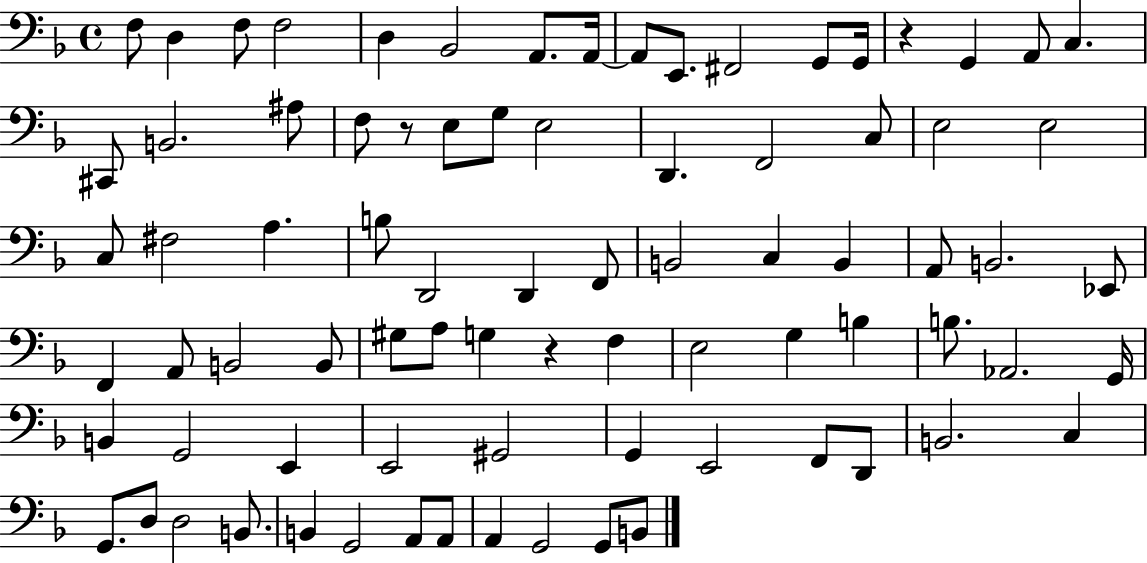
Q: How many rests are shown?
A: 3